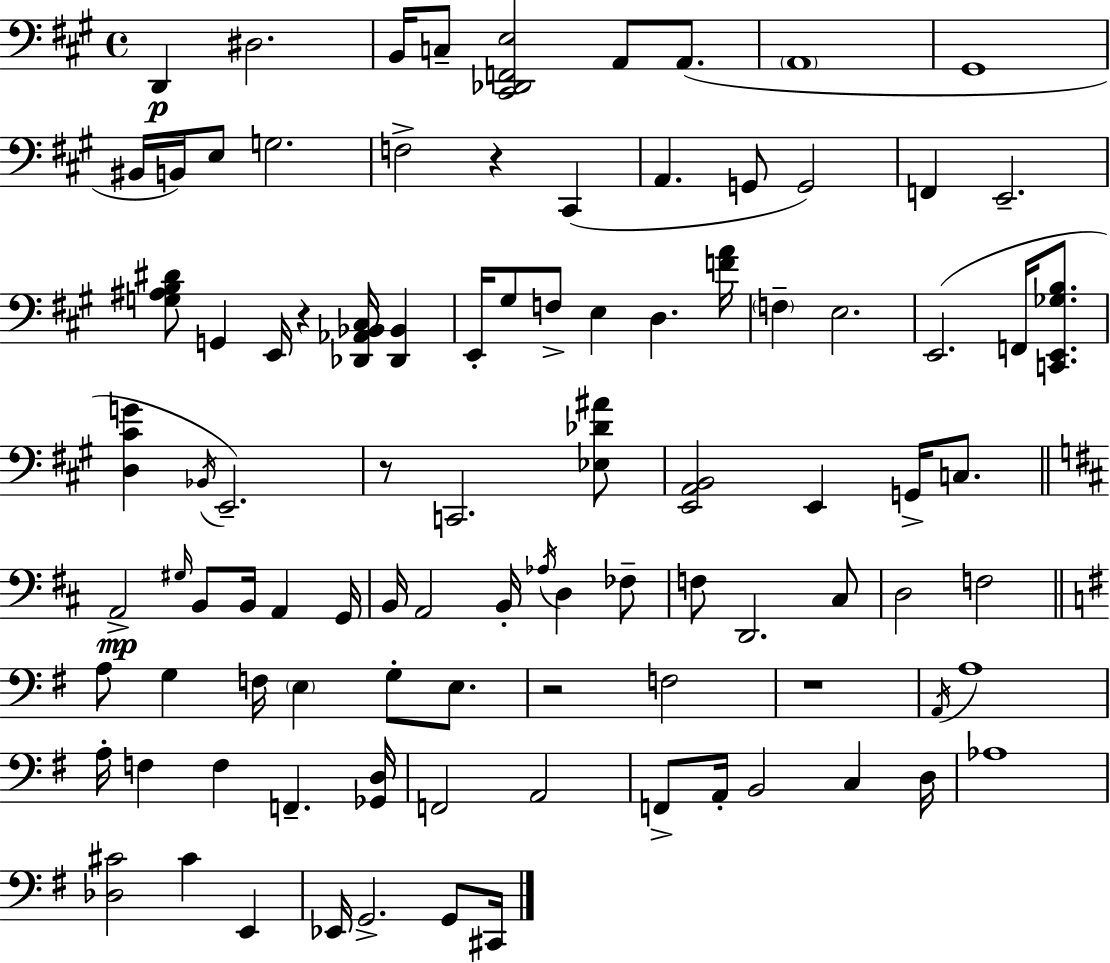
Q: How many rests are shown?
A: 5